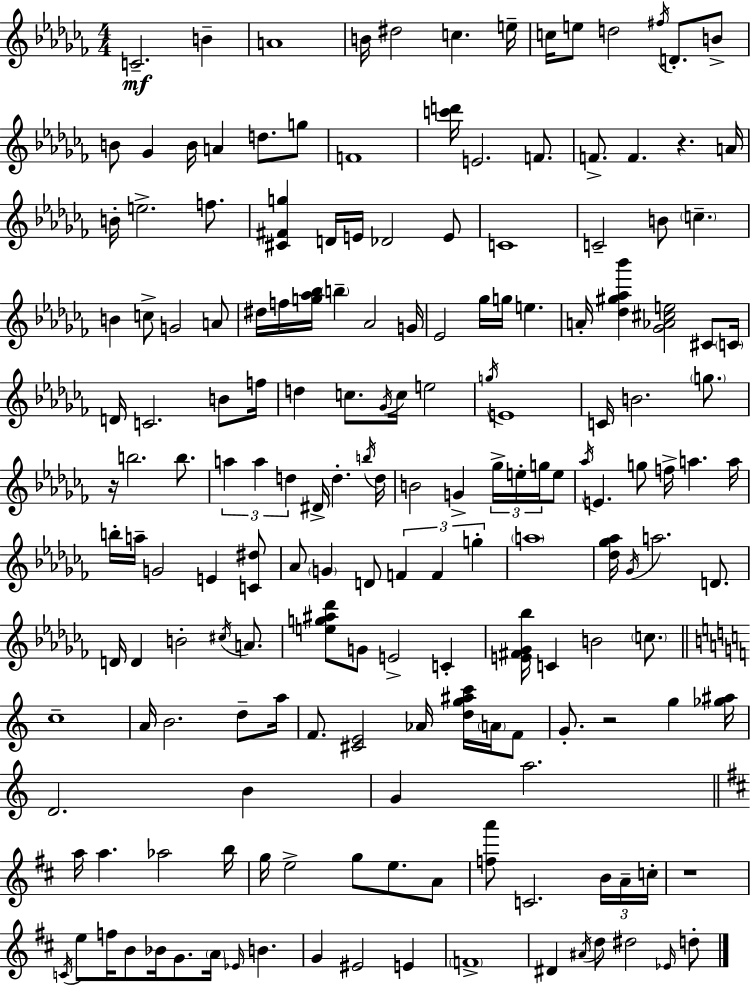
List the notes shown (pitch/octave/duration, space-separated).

C4/h. B4/q A4/w B4/s D#5/h C5/q. E5/s C5/s E5/e D5/h {F#5/s} D4/e. B4/e B4/e Gb4/q B4/s A4/q D5/e. G5/e F4/w [C6,D6]/s E4/h. F4/e. F4/e. F4/q. R/q. A4/s B4/s E5/h. F5/e. [C#4,F#4,G5]/q D4/s E4/s Db4/h E4/e C4/w C4/h B4/e C5/q. B4/q C5/e G4/h A4/e D#5/s F5/s [G5,Ab5,Bb5]/s B5/q Ab4/h G4/s Eb4/h Gb5/s G5/s E5/q. A4/s [Db5,G#5,Ab5,Bb6]/q [Gb4,Ab4,C#5,E5]/h C#4/e C4/s D4/s C4/h. B4/e F5/s D5/q C5/e. {Gb4/s} C5/s E5/h {G5/s} E4/w C4/s B4/h. G5/e. R/s B5/h. B5/e. 3(A5/q A5/q D5/q) D#4/s D5/q. {B5/s} D5/s B4/h G4/q 3(Gb5/s E5/s G5/s) E5/e {Ab5/s} E4/q. G5/e F5/s A5/q. A5/s B5/s A5/s G4/h E4/q [C4,D#5]/e Ab4/e G4/q D4/e 3(F4/q F4/q G5/q) A5/w [Db5,Gb5,Ab5]/s {Gb4/s} A5/h. D4/e. D4/s D4/q B4/h {C#5/s} A4/e. [E5,G5,A#5,Db6]/e G4/e E4/h C4/q [E4,F#4,Gb4,Bb5]/s C4/q B4/h C5/e. C5/w A4/s B4/h. D5/e A5/s F4/e. [C#4,E4]/h Ab4/s [D5,G5,A#5,C6]/s A4/s F4/e G4/e. R/h G5/q [Gb5,A#5]/s D4/h. B4/q G4/q A5/h. A5/s A5/q. Ab5/h B5/s G5/s E5/h G5/e E5/e. A4/e [F5,A6]/e C4/h. 3(B4/s A4/s C5/s) R/w {C4/s} E5/e F5/s B4/e Bb4/s G4/e. A4/s {Eb4/s} B4/q. G4/q E#4/h E4/q F4/w D#4/q {A#4/s} D5/e D#5/h {Eb4/s} D5/e